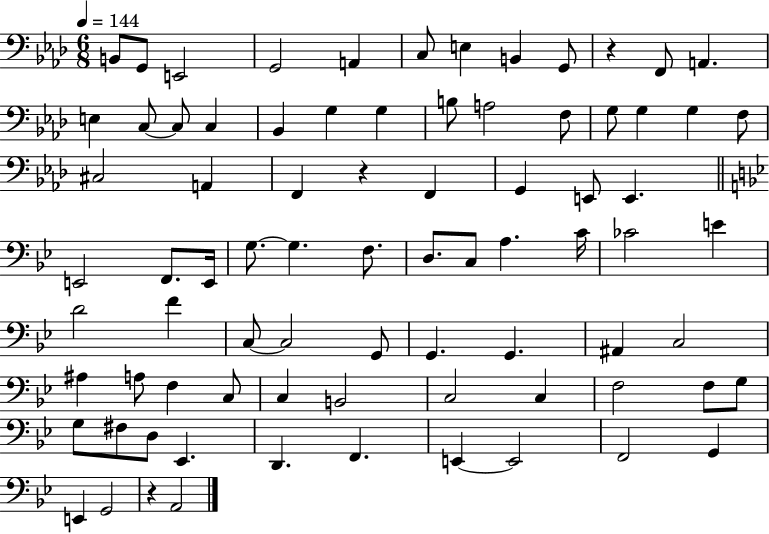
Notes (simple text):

B2/e G2/e E2/h G2/h A2/q C3/e E3/q B2/q G2/e R/q F2/e A2/q. E3/q C3/e C3/e C3/q Bb2/q G3/q G3/q B3/e A3/h F3/e G3/e G3/q G3/q F3/e C#3/h A2/q F2/q R/q F2/q G2/q E2/e E2/q. E2/h F2/e. E2/s G3/e. G3/q. F3/e. D3/e. C3/e A3/q. C4/s Cb4/h E4/q D4/h F4/q C3/e C3/h G2/e G2/q. G2/q. A#2/q C3/h A#3/q A3/e F3/q C3/e C3/q B2/h C3/h C3/q F3/h F3/e G3/e G3/e F#3/e D3/e Eb2/q. D2/q. F2/q. E2/q E2/h F2/h G2/q E2/q G2/h R/q A2/h